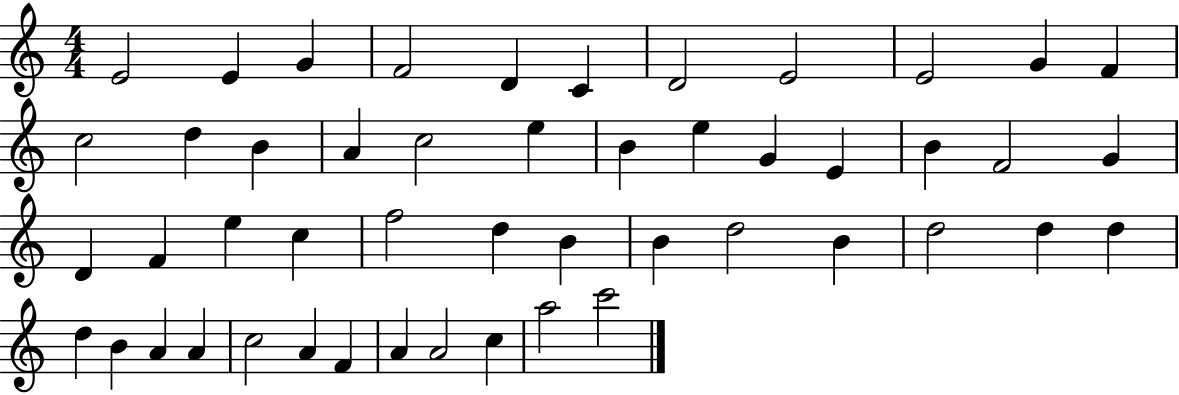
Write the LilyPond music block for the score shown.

{
  \clef treble
  \numericTimeSignature
  \time 4/4
  \key c \major
  e'2 e'4 g'4 | f'2 d'4 c'4 | d'2 e'2 | e'2 g'4 f'4 | \break c''2 d''4 b'4 | a'4 c''2 e''4 | b'4 e''4 g'4 e'4 | b'4 f'2 g'4 | \break d'4 f'4 e''4 c''4 | f''2 d''4 b'4 | b'4 d''2 b'4 | d''2 d''4 d''4 | \break d''4 b'4 a'4 a'4 | c''2 a'4 f'4 | a'4 a'2 c''4 | a''2 c'''2 | \break \bar "|."
}